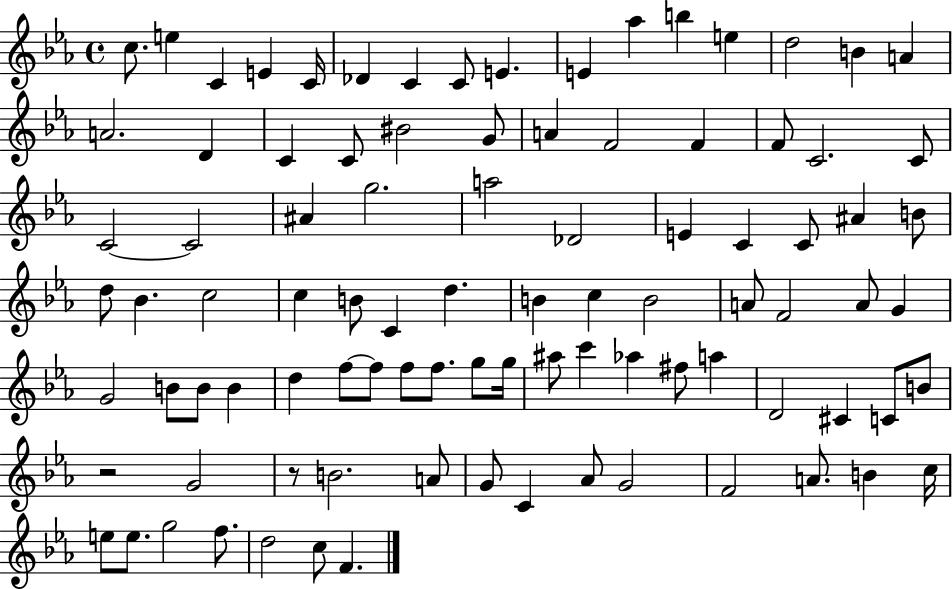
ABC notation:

X:1
T:
M:C
L:1/8
K:Eb
c3/2 =e2 C2 =E2 C/2 | _D2 C2 C =E3 | =E2 a2 =b2 =e2 | d4 =B2 =A2 |
=A6 D2 | C2 C ^B4 G | =A2 F4 F2 | F C6 C |
C4- C4 | ^A2 g6 | =a4 _D4 | =E2 C2 C ^A2 =B |
d B3 c4 | c2 =B C2 d3 | =B2 c2 =B4 | =A F4 =A G2 |
G4 =B =B =B2 | d2 f- f f f3/2 g g/2 | ^a c'2 _a2 ^f =a2 | D4 ^C2 =C =B |
z4 G4 | z =B6 =A | G C2 A G4 | F4 =A3/2 =B2 c/2 |
=e =e3/2 g4 f3/2 | d4 c F3 |]